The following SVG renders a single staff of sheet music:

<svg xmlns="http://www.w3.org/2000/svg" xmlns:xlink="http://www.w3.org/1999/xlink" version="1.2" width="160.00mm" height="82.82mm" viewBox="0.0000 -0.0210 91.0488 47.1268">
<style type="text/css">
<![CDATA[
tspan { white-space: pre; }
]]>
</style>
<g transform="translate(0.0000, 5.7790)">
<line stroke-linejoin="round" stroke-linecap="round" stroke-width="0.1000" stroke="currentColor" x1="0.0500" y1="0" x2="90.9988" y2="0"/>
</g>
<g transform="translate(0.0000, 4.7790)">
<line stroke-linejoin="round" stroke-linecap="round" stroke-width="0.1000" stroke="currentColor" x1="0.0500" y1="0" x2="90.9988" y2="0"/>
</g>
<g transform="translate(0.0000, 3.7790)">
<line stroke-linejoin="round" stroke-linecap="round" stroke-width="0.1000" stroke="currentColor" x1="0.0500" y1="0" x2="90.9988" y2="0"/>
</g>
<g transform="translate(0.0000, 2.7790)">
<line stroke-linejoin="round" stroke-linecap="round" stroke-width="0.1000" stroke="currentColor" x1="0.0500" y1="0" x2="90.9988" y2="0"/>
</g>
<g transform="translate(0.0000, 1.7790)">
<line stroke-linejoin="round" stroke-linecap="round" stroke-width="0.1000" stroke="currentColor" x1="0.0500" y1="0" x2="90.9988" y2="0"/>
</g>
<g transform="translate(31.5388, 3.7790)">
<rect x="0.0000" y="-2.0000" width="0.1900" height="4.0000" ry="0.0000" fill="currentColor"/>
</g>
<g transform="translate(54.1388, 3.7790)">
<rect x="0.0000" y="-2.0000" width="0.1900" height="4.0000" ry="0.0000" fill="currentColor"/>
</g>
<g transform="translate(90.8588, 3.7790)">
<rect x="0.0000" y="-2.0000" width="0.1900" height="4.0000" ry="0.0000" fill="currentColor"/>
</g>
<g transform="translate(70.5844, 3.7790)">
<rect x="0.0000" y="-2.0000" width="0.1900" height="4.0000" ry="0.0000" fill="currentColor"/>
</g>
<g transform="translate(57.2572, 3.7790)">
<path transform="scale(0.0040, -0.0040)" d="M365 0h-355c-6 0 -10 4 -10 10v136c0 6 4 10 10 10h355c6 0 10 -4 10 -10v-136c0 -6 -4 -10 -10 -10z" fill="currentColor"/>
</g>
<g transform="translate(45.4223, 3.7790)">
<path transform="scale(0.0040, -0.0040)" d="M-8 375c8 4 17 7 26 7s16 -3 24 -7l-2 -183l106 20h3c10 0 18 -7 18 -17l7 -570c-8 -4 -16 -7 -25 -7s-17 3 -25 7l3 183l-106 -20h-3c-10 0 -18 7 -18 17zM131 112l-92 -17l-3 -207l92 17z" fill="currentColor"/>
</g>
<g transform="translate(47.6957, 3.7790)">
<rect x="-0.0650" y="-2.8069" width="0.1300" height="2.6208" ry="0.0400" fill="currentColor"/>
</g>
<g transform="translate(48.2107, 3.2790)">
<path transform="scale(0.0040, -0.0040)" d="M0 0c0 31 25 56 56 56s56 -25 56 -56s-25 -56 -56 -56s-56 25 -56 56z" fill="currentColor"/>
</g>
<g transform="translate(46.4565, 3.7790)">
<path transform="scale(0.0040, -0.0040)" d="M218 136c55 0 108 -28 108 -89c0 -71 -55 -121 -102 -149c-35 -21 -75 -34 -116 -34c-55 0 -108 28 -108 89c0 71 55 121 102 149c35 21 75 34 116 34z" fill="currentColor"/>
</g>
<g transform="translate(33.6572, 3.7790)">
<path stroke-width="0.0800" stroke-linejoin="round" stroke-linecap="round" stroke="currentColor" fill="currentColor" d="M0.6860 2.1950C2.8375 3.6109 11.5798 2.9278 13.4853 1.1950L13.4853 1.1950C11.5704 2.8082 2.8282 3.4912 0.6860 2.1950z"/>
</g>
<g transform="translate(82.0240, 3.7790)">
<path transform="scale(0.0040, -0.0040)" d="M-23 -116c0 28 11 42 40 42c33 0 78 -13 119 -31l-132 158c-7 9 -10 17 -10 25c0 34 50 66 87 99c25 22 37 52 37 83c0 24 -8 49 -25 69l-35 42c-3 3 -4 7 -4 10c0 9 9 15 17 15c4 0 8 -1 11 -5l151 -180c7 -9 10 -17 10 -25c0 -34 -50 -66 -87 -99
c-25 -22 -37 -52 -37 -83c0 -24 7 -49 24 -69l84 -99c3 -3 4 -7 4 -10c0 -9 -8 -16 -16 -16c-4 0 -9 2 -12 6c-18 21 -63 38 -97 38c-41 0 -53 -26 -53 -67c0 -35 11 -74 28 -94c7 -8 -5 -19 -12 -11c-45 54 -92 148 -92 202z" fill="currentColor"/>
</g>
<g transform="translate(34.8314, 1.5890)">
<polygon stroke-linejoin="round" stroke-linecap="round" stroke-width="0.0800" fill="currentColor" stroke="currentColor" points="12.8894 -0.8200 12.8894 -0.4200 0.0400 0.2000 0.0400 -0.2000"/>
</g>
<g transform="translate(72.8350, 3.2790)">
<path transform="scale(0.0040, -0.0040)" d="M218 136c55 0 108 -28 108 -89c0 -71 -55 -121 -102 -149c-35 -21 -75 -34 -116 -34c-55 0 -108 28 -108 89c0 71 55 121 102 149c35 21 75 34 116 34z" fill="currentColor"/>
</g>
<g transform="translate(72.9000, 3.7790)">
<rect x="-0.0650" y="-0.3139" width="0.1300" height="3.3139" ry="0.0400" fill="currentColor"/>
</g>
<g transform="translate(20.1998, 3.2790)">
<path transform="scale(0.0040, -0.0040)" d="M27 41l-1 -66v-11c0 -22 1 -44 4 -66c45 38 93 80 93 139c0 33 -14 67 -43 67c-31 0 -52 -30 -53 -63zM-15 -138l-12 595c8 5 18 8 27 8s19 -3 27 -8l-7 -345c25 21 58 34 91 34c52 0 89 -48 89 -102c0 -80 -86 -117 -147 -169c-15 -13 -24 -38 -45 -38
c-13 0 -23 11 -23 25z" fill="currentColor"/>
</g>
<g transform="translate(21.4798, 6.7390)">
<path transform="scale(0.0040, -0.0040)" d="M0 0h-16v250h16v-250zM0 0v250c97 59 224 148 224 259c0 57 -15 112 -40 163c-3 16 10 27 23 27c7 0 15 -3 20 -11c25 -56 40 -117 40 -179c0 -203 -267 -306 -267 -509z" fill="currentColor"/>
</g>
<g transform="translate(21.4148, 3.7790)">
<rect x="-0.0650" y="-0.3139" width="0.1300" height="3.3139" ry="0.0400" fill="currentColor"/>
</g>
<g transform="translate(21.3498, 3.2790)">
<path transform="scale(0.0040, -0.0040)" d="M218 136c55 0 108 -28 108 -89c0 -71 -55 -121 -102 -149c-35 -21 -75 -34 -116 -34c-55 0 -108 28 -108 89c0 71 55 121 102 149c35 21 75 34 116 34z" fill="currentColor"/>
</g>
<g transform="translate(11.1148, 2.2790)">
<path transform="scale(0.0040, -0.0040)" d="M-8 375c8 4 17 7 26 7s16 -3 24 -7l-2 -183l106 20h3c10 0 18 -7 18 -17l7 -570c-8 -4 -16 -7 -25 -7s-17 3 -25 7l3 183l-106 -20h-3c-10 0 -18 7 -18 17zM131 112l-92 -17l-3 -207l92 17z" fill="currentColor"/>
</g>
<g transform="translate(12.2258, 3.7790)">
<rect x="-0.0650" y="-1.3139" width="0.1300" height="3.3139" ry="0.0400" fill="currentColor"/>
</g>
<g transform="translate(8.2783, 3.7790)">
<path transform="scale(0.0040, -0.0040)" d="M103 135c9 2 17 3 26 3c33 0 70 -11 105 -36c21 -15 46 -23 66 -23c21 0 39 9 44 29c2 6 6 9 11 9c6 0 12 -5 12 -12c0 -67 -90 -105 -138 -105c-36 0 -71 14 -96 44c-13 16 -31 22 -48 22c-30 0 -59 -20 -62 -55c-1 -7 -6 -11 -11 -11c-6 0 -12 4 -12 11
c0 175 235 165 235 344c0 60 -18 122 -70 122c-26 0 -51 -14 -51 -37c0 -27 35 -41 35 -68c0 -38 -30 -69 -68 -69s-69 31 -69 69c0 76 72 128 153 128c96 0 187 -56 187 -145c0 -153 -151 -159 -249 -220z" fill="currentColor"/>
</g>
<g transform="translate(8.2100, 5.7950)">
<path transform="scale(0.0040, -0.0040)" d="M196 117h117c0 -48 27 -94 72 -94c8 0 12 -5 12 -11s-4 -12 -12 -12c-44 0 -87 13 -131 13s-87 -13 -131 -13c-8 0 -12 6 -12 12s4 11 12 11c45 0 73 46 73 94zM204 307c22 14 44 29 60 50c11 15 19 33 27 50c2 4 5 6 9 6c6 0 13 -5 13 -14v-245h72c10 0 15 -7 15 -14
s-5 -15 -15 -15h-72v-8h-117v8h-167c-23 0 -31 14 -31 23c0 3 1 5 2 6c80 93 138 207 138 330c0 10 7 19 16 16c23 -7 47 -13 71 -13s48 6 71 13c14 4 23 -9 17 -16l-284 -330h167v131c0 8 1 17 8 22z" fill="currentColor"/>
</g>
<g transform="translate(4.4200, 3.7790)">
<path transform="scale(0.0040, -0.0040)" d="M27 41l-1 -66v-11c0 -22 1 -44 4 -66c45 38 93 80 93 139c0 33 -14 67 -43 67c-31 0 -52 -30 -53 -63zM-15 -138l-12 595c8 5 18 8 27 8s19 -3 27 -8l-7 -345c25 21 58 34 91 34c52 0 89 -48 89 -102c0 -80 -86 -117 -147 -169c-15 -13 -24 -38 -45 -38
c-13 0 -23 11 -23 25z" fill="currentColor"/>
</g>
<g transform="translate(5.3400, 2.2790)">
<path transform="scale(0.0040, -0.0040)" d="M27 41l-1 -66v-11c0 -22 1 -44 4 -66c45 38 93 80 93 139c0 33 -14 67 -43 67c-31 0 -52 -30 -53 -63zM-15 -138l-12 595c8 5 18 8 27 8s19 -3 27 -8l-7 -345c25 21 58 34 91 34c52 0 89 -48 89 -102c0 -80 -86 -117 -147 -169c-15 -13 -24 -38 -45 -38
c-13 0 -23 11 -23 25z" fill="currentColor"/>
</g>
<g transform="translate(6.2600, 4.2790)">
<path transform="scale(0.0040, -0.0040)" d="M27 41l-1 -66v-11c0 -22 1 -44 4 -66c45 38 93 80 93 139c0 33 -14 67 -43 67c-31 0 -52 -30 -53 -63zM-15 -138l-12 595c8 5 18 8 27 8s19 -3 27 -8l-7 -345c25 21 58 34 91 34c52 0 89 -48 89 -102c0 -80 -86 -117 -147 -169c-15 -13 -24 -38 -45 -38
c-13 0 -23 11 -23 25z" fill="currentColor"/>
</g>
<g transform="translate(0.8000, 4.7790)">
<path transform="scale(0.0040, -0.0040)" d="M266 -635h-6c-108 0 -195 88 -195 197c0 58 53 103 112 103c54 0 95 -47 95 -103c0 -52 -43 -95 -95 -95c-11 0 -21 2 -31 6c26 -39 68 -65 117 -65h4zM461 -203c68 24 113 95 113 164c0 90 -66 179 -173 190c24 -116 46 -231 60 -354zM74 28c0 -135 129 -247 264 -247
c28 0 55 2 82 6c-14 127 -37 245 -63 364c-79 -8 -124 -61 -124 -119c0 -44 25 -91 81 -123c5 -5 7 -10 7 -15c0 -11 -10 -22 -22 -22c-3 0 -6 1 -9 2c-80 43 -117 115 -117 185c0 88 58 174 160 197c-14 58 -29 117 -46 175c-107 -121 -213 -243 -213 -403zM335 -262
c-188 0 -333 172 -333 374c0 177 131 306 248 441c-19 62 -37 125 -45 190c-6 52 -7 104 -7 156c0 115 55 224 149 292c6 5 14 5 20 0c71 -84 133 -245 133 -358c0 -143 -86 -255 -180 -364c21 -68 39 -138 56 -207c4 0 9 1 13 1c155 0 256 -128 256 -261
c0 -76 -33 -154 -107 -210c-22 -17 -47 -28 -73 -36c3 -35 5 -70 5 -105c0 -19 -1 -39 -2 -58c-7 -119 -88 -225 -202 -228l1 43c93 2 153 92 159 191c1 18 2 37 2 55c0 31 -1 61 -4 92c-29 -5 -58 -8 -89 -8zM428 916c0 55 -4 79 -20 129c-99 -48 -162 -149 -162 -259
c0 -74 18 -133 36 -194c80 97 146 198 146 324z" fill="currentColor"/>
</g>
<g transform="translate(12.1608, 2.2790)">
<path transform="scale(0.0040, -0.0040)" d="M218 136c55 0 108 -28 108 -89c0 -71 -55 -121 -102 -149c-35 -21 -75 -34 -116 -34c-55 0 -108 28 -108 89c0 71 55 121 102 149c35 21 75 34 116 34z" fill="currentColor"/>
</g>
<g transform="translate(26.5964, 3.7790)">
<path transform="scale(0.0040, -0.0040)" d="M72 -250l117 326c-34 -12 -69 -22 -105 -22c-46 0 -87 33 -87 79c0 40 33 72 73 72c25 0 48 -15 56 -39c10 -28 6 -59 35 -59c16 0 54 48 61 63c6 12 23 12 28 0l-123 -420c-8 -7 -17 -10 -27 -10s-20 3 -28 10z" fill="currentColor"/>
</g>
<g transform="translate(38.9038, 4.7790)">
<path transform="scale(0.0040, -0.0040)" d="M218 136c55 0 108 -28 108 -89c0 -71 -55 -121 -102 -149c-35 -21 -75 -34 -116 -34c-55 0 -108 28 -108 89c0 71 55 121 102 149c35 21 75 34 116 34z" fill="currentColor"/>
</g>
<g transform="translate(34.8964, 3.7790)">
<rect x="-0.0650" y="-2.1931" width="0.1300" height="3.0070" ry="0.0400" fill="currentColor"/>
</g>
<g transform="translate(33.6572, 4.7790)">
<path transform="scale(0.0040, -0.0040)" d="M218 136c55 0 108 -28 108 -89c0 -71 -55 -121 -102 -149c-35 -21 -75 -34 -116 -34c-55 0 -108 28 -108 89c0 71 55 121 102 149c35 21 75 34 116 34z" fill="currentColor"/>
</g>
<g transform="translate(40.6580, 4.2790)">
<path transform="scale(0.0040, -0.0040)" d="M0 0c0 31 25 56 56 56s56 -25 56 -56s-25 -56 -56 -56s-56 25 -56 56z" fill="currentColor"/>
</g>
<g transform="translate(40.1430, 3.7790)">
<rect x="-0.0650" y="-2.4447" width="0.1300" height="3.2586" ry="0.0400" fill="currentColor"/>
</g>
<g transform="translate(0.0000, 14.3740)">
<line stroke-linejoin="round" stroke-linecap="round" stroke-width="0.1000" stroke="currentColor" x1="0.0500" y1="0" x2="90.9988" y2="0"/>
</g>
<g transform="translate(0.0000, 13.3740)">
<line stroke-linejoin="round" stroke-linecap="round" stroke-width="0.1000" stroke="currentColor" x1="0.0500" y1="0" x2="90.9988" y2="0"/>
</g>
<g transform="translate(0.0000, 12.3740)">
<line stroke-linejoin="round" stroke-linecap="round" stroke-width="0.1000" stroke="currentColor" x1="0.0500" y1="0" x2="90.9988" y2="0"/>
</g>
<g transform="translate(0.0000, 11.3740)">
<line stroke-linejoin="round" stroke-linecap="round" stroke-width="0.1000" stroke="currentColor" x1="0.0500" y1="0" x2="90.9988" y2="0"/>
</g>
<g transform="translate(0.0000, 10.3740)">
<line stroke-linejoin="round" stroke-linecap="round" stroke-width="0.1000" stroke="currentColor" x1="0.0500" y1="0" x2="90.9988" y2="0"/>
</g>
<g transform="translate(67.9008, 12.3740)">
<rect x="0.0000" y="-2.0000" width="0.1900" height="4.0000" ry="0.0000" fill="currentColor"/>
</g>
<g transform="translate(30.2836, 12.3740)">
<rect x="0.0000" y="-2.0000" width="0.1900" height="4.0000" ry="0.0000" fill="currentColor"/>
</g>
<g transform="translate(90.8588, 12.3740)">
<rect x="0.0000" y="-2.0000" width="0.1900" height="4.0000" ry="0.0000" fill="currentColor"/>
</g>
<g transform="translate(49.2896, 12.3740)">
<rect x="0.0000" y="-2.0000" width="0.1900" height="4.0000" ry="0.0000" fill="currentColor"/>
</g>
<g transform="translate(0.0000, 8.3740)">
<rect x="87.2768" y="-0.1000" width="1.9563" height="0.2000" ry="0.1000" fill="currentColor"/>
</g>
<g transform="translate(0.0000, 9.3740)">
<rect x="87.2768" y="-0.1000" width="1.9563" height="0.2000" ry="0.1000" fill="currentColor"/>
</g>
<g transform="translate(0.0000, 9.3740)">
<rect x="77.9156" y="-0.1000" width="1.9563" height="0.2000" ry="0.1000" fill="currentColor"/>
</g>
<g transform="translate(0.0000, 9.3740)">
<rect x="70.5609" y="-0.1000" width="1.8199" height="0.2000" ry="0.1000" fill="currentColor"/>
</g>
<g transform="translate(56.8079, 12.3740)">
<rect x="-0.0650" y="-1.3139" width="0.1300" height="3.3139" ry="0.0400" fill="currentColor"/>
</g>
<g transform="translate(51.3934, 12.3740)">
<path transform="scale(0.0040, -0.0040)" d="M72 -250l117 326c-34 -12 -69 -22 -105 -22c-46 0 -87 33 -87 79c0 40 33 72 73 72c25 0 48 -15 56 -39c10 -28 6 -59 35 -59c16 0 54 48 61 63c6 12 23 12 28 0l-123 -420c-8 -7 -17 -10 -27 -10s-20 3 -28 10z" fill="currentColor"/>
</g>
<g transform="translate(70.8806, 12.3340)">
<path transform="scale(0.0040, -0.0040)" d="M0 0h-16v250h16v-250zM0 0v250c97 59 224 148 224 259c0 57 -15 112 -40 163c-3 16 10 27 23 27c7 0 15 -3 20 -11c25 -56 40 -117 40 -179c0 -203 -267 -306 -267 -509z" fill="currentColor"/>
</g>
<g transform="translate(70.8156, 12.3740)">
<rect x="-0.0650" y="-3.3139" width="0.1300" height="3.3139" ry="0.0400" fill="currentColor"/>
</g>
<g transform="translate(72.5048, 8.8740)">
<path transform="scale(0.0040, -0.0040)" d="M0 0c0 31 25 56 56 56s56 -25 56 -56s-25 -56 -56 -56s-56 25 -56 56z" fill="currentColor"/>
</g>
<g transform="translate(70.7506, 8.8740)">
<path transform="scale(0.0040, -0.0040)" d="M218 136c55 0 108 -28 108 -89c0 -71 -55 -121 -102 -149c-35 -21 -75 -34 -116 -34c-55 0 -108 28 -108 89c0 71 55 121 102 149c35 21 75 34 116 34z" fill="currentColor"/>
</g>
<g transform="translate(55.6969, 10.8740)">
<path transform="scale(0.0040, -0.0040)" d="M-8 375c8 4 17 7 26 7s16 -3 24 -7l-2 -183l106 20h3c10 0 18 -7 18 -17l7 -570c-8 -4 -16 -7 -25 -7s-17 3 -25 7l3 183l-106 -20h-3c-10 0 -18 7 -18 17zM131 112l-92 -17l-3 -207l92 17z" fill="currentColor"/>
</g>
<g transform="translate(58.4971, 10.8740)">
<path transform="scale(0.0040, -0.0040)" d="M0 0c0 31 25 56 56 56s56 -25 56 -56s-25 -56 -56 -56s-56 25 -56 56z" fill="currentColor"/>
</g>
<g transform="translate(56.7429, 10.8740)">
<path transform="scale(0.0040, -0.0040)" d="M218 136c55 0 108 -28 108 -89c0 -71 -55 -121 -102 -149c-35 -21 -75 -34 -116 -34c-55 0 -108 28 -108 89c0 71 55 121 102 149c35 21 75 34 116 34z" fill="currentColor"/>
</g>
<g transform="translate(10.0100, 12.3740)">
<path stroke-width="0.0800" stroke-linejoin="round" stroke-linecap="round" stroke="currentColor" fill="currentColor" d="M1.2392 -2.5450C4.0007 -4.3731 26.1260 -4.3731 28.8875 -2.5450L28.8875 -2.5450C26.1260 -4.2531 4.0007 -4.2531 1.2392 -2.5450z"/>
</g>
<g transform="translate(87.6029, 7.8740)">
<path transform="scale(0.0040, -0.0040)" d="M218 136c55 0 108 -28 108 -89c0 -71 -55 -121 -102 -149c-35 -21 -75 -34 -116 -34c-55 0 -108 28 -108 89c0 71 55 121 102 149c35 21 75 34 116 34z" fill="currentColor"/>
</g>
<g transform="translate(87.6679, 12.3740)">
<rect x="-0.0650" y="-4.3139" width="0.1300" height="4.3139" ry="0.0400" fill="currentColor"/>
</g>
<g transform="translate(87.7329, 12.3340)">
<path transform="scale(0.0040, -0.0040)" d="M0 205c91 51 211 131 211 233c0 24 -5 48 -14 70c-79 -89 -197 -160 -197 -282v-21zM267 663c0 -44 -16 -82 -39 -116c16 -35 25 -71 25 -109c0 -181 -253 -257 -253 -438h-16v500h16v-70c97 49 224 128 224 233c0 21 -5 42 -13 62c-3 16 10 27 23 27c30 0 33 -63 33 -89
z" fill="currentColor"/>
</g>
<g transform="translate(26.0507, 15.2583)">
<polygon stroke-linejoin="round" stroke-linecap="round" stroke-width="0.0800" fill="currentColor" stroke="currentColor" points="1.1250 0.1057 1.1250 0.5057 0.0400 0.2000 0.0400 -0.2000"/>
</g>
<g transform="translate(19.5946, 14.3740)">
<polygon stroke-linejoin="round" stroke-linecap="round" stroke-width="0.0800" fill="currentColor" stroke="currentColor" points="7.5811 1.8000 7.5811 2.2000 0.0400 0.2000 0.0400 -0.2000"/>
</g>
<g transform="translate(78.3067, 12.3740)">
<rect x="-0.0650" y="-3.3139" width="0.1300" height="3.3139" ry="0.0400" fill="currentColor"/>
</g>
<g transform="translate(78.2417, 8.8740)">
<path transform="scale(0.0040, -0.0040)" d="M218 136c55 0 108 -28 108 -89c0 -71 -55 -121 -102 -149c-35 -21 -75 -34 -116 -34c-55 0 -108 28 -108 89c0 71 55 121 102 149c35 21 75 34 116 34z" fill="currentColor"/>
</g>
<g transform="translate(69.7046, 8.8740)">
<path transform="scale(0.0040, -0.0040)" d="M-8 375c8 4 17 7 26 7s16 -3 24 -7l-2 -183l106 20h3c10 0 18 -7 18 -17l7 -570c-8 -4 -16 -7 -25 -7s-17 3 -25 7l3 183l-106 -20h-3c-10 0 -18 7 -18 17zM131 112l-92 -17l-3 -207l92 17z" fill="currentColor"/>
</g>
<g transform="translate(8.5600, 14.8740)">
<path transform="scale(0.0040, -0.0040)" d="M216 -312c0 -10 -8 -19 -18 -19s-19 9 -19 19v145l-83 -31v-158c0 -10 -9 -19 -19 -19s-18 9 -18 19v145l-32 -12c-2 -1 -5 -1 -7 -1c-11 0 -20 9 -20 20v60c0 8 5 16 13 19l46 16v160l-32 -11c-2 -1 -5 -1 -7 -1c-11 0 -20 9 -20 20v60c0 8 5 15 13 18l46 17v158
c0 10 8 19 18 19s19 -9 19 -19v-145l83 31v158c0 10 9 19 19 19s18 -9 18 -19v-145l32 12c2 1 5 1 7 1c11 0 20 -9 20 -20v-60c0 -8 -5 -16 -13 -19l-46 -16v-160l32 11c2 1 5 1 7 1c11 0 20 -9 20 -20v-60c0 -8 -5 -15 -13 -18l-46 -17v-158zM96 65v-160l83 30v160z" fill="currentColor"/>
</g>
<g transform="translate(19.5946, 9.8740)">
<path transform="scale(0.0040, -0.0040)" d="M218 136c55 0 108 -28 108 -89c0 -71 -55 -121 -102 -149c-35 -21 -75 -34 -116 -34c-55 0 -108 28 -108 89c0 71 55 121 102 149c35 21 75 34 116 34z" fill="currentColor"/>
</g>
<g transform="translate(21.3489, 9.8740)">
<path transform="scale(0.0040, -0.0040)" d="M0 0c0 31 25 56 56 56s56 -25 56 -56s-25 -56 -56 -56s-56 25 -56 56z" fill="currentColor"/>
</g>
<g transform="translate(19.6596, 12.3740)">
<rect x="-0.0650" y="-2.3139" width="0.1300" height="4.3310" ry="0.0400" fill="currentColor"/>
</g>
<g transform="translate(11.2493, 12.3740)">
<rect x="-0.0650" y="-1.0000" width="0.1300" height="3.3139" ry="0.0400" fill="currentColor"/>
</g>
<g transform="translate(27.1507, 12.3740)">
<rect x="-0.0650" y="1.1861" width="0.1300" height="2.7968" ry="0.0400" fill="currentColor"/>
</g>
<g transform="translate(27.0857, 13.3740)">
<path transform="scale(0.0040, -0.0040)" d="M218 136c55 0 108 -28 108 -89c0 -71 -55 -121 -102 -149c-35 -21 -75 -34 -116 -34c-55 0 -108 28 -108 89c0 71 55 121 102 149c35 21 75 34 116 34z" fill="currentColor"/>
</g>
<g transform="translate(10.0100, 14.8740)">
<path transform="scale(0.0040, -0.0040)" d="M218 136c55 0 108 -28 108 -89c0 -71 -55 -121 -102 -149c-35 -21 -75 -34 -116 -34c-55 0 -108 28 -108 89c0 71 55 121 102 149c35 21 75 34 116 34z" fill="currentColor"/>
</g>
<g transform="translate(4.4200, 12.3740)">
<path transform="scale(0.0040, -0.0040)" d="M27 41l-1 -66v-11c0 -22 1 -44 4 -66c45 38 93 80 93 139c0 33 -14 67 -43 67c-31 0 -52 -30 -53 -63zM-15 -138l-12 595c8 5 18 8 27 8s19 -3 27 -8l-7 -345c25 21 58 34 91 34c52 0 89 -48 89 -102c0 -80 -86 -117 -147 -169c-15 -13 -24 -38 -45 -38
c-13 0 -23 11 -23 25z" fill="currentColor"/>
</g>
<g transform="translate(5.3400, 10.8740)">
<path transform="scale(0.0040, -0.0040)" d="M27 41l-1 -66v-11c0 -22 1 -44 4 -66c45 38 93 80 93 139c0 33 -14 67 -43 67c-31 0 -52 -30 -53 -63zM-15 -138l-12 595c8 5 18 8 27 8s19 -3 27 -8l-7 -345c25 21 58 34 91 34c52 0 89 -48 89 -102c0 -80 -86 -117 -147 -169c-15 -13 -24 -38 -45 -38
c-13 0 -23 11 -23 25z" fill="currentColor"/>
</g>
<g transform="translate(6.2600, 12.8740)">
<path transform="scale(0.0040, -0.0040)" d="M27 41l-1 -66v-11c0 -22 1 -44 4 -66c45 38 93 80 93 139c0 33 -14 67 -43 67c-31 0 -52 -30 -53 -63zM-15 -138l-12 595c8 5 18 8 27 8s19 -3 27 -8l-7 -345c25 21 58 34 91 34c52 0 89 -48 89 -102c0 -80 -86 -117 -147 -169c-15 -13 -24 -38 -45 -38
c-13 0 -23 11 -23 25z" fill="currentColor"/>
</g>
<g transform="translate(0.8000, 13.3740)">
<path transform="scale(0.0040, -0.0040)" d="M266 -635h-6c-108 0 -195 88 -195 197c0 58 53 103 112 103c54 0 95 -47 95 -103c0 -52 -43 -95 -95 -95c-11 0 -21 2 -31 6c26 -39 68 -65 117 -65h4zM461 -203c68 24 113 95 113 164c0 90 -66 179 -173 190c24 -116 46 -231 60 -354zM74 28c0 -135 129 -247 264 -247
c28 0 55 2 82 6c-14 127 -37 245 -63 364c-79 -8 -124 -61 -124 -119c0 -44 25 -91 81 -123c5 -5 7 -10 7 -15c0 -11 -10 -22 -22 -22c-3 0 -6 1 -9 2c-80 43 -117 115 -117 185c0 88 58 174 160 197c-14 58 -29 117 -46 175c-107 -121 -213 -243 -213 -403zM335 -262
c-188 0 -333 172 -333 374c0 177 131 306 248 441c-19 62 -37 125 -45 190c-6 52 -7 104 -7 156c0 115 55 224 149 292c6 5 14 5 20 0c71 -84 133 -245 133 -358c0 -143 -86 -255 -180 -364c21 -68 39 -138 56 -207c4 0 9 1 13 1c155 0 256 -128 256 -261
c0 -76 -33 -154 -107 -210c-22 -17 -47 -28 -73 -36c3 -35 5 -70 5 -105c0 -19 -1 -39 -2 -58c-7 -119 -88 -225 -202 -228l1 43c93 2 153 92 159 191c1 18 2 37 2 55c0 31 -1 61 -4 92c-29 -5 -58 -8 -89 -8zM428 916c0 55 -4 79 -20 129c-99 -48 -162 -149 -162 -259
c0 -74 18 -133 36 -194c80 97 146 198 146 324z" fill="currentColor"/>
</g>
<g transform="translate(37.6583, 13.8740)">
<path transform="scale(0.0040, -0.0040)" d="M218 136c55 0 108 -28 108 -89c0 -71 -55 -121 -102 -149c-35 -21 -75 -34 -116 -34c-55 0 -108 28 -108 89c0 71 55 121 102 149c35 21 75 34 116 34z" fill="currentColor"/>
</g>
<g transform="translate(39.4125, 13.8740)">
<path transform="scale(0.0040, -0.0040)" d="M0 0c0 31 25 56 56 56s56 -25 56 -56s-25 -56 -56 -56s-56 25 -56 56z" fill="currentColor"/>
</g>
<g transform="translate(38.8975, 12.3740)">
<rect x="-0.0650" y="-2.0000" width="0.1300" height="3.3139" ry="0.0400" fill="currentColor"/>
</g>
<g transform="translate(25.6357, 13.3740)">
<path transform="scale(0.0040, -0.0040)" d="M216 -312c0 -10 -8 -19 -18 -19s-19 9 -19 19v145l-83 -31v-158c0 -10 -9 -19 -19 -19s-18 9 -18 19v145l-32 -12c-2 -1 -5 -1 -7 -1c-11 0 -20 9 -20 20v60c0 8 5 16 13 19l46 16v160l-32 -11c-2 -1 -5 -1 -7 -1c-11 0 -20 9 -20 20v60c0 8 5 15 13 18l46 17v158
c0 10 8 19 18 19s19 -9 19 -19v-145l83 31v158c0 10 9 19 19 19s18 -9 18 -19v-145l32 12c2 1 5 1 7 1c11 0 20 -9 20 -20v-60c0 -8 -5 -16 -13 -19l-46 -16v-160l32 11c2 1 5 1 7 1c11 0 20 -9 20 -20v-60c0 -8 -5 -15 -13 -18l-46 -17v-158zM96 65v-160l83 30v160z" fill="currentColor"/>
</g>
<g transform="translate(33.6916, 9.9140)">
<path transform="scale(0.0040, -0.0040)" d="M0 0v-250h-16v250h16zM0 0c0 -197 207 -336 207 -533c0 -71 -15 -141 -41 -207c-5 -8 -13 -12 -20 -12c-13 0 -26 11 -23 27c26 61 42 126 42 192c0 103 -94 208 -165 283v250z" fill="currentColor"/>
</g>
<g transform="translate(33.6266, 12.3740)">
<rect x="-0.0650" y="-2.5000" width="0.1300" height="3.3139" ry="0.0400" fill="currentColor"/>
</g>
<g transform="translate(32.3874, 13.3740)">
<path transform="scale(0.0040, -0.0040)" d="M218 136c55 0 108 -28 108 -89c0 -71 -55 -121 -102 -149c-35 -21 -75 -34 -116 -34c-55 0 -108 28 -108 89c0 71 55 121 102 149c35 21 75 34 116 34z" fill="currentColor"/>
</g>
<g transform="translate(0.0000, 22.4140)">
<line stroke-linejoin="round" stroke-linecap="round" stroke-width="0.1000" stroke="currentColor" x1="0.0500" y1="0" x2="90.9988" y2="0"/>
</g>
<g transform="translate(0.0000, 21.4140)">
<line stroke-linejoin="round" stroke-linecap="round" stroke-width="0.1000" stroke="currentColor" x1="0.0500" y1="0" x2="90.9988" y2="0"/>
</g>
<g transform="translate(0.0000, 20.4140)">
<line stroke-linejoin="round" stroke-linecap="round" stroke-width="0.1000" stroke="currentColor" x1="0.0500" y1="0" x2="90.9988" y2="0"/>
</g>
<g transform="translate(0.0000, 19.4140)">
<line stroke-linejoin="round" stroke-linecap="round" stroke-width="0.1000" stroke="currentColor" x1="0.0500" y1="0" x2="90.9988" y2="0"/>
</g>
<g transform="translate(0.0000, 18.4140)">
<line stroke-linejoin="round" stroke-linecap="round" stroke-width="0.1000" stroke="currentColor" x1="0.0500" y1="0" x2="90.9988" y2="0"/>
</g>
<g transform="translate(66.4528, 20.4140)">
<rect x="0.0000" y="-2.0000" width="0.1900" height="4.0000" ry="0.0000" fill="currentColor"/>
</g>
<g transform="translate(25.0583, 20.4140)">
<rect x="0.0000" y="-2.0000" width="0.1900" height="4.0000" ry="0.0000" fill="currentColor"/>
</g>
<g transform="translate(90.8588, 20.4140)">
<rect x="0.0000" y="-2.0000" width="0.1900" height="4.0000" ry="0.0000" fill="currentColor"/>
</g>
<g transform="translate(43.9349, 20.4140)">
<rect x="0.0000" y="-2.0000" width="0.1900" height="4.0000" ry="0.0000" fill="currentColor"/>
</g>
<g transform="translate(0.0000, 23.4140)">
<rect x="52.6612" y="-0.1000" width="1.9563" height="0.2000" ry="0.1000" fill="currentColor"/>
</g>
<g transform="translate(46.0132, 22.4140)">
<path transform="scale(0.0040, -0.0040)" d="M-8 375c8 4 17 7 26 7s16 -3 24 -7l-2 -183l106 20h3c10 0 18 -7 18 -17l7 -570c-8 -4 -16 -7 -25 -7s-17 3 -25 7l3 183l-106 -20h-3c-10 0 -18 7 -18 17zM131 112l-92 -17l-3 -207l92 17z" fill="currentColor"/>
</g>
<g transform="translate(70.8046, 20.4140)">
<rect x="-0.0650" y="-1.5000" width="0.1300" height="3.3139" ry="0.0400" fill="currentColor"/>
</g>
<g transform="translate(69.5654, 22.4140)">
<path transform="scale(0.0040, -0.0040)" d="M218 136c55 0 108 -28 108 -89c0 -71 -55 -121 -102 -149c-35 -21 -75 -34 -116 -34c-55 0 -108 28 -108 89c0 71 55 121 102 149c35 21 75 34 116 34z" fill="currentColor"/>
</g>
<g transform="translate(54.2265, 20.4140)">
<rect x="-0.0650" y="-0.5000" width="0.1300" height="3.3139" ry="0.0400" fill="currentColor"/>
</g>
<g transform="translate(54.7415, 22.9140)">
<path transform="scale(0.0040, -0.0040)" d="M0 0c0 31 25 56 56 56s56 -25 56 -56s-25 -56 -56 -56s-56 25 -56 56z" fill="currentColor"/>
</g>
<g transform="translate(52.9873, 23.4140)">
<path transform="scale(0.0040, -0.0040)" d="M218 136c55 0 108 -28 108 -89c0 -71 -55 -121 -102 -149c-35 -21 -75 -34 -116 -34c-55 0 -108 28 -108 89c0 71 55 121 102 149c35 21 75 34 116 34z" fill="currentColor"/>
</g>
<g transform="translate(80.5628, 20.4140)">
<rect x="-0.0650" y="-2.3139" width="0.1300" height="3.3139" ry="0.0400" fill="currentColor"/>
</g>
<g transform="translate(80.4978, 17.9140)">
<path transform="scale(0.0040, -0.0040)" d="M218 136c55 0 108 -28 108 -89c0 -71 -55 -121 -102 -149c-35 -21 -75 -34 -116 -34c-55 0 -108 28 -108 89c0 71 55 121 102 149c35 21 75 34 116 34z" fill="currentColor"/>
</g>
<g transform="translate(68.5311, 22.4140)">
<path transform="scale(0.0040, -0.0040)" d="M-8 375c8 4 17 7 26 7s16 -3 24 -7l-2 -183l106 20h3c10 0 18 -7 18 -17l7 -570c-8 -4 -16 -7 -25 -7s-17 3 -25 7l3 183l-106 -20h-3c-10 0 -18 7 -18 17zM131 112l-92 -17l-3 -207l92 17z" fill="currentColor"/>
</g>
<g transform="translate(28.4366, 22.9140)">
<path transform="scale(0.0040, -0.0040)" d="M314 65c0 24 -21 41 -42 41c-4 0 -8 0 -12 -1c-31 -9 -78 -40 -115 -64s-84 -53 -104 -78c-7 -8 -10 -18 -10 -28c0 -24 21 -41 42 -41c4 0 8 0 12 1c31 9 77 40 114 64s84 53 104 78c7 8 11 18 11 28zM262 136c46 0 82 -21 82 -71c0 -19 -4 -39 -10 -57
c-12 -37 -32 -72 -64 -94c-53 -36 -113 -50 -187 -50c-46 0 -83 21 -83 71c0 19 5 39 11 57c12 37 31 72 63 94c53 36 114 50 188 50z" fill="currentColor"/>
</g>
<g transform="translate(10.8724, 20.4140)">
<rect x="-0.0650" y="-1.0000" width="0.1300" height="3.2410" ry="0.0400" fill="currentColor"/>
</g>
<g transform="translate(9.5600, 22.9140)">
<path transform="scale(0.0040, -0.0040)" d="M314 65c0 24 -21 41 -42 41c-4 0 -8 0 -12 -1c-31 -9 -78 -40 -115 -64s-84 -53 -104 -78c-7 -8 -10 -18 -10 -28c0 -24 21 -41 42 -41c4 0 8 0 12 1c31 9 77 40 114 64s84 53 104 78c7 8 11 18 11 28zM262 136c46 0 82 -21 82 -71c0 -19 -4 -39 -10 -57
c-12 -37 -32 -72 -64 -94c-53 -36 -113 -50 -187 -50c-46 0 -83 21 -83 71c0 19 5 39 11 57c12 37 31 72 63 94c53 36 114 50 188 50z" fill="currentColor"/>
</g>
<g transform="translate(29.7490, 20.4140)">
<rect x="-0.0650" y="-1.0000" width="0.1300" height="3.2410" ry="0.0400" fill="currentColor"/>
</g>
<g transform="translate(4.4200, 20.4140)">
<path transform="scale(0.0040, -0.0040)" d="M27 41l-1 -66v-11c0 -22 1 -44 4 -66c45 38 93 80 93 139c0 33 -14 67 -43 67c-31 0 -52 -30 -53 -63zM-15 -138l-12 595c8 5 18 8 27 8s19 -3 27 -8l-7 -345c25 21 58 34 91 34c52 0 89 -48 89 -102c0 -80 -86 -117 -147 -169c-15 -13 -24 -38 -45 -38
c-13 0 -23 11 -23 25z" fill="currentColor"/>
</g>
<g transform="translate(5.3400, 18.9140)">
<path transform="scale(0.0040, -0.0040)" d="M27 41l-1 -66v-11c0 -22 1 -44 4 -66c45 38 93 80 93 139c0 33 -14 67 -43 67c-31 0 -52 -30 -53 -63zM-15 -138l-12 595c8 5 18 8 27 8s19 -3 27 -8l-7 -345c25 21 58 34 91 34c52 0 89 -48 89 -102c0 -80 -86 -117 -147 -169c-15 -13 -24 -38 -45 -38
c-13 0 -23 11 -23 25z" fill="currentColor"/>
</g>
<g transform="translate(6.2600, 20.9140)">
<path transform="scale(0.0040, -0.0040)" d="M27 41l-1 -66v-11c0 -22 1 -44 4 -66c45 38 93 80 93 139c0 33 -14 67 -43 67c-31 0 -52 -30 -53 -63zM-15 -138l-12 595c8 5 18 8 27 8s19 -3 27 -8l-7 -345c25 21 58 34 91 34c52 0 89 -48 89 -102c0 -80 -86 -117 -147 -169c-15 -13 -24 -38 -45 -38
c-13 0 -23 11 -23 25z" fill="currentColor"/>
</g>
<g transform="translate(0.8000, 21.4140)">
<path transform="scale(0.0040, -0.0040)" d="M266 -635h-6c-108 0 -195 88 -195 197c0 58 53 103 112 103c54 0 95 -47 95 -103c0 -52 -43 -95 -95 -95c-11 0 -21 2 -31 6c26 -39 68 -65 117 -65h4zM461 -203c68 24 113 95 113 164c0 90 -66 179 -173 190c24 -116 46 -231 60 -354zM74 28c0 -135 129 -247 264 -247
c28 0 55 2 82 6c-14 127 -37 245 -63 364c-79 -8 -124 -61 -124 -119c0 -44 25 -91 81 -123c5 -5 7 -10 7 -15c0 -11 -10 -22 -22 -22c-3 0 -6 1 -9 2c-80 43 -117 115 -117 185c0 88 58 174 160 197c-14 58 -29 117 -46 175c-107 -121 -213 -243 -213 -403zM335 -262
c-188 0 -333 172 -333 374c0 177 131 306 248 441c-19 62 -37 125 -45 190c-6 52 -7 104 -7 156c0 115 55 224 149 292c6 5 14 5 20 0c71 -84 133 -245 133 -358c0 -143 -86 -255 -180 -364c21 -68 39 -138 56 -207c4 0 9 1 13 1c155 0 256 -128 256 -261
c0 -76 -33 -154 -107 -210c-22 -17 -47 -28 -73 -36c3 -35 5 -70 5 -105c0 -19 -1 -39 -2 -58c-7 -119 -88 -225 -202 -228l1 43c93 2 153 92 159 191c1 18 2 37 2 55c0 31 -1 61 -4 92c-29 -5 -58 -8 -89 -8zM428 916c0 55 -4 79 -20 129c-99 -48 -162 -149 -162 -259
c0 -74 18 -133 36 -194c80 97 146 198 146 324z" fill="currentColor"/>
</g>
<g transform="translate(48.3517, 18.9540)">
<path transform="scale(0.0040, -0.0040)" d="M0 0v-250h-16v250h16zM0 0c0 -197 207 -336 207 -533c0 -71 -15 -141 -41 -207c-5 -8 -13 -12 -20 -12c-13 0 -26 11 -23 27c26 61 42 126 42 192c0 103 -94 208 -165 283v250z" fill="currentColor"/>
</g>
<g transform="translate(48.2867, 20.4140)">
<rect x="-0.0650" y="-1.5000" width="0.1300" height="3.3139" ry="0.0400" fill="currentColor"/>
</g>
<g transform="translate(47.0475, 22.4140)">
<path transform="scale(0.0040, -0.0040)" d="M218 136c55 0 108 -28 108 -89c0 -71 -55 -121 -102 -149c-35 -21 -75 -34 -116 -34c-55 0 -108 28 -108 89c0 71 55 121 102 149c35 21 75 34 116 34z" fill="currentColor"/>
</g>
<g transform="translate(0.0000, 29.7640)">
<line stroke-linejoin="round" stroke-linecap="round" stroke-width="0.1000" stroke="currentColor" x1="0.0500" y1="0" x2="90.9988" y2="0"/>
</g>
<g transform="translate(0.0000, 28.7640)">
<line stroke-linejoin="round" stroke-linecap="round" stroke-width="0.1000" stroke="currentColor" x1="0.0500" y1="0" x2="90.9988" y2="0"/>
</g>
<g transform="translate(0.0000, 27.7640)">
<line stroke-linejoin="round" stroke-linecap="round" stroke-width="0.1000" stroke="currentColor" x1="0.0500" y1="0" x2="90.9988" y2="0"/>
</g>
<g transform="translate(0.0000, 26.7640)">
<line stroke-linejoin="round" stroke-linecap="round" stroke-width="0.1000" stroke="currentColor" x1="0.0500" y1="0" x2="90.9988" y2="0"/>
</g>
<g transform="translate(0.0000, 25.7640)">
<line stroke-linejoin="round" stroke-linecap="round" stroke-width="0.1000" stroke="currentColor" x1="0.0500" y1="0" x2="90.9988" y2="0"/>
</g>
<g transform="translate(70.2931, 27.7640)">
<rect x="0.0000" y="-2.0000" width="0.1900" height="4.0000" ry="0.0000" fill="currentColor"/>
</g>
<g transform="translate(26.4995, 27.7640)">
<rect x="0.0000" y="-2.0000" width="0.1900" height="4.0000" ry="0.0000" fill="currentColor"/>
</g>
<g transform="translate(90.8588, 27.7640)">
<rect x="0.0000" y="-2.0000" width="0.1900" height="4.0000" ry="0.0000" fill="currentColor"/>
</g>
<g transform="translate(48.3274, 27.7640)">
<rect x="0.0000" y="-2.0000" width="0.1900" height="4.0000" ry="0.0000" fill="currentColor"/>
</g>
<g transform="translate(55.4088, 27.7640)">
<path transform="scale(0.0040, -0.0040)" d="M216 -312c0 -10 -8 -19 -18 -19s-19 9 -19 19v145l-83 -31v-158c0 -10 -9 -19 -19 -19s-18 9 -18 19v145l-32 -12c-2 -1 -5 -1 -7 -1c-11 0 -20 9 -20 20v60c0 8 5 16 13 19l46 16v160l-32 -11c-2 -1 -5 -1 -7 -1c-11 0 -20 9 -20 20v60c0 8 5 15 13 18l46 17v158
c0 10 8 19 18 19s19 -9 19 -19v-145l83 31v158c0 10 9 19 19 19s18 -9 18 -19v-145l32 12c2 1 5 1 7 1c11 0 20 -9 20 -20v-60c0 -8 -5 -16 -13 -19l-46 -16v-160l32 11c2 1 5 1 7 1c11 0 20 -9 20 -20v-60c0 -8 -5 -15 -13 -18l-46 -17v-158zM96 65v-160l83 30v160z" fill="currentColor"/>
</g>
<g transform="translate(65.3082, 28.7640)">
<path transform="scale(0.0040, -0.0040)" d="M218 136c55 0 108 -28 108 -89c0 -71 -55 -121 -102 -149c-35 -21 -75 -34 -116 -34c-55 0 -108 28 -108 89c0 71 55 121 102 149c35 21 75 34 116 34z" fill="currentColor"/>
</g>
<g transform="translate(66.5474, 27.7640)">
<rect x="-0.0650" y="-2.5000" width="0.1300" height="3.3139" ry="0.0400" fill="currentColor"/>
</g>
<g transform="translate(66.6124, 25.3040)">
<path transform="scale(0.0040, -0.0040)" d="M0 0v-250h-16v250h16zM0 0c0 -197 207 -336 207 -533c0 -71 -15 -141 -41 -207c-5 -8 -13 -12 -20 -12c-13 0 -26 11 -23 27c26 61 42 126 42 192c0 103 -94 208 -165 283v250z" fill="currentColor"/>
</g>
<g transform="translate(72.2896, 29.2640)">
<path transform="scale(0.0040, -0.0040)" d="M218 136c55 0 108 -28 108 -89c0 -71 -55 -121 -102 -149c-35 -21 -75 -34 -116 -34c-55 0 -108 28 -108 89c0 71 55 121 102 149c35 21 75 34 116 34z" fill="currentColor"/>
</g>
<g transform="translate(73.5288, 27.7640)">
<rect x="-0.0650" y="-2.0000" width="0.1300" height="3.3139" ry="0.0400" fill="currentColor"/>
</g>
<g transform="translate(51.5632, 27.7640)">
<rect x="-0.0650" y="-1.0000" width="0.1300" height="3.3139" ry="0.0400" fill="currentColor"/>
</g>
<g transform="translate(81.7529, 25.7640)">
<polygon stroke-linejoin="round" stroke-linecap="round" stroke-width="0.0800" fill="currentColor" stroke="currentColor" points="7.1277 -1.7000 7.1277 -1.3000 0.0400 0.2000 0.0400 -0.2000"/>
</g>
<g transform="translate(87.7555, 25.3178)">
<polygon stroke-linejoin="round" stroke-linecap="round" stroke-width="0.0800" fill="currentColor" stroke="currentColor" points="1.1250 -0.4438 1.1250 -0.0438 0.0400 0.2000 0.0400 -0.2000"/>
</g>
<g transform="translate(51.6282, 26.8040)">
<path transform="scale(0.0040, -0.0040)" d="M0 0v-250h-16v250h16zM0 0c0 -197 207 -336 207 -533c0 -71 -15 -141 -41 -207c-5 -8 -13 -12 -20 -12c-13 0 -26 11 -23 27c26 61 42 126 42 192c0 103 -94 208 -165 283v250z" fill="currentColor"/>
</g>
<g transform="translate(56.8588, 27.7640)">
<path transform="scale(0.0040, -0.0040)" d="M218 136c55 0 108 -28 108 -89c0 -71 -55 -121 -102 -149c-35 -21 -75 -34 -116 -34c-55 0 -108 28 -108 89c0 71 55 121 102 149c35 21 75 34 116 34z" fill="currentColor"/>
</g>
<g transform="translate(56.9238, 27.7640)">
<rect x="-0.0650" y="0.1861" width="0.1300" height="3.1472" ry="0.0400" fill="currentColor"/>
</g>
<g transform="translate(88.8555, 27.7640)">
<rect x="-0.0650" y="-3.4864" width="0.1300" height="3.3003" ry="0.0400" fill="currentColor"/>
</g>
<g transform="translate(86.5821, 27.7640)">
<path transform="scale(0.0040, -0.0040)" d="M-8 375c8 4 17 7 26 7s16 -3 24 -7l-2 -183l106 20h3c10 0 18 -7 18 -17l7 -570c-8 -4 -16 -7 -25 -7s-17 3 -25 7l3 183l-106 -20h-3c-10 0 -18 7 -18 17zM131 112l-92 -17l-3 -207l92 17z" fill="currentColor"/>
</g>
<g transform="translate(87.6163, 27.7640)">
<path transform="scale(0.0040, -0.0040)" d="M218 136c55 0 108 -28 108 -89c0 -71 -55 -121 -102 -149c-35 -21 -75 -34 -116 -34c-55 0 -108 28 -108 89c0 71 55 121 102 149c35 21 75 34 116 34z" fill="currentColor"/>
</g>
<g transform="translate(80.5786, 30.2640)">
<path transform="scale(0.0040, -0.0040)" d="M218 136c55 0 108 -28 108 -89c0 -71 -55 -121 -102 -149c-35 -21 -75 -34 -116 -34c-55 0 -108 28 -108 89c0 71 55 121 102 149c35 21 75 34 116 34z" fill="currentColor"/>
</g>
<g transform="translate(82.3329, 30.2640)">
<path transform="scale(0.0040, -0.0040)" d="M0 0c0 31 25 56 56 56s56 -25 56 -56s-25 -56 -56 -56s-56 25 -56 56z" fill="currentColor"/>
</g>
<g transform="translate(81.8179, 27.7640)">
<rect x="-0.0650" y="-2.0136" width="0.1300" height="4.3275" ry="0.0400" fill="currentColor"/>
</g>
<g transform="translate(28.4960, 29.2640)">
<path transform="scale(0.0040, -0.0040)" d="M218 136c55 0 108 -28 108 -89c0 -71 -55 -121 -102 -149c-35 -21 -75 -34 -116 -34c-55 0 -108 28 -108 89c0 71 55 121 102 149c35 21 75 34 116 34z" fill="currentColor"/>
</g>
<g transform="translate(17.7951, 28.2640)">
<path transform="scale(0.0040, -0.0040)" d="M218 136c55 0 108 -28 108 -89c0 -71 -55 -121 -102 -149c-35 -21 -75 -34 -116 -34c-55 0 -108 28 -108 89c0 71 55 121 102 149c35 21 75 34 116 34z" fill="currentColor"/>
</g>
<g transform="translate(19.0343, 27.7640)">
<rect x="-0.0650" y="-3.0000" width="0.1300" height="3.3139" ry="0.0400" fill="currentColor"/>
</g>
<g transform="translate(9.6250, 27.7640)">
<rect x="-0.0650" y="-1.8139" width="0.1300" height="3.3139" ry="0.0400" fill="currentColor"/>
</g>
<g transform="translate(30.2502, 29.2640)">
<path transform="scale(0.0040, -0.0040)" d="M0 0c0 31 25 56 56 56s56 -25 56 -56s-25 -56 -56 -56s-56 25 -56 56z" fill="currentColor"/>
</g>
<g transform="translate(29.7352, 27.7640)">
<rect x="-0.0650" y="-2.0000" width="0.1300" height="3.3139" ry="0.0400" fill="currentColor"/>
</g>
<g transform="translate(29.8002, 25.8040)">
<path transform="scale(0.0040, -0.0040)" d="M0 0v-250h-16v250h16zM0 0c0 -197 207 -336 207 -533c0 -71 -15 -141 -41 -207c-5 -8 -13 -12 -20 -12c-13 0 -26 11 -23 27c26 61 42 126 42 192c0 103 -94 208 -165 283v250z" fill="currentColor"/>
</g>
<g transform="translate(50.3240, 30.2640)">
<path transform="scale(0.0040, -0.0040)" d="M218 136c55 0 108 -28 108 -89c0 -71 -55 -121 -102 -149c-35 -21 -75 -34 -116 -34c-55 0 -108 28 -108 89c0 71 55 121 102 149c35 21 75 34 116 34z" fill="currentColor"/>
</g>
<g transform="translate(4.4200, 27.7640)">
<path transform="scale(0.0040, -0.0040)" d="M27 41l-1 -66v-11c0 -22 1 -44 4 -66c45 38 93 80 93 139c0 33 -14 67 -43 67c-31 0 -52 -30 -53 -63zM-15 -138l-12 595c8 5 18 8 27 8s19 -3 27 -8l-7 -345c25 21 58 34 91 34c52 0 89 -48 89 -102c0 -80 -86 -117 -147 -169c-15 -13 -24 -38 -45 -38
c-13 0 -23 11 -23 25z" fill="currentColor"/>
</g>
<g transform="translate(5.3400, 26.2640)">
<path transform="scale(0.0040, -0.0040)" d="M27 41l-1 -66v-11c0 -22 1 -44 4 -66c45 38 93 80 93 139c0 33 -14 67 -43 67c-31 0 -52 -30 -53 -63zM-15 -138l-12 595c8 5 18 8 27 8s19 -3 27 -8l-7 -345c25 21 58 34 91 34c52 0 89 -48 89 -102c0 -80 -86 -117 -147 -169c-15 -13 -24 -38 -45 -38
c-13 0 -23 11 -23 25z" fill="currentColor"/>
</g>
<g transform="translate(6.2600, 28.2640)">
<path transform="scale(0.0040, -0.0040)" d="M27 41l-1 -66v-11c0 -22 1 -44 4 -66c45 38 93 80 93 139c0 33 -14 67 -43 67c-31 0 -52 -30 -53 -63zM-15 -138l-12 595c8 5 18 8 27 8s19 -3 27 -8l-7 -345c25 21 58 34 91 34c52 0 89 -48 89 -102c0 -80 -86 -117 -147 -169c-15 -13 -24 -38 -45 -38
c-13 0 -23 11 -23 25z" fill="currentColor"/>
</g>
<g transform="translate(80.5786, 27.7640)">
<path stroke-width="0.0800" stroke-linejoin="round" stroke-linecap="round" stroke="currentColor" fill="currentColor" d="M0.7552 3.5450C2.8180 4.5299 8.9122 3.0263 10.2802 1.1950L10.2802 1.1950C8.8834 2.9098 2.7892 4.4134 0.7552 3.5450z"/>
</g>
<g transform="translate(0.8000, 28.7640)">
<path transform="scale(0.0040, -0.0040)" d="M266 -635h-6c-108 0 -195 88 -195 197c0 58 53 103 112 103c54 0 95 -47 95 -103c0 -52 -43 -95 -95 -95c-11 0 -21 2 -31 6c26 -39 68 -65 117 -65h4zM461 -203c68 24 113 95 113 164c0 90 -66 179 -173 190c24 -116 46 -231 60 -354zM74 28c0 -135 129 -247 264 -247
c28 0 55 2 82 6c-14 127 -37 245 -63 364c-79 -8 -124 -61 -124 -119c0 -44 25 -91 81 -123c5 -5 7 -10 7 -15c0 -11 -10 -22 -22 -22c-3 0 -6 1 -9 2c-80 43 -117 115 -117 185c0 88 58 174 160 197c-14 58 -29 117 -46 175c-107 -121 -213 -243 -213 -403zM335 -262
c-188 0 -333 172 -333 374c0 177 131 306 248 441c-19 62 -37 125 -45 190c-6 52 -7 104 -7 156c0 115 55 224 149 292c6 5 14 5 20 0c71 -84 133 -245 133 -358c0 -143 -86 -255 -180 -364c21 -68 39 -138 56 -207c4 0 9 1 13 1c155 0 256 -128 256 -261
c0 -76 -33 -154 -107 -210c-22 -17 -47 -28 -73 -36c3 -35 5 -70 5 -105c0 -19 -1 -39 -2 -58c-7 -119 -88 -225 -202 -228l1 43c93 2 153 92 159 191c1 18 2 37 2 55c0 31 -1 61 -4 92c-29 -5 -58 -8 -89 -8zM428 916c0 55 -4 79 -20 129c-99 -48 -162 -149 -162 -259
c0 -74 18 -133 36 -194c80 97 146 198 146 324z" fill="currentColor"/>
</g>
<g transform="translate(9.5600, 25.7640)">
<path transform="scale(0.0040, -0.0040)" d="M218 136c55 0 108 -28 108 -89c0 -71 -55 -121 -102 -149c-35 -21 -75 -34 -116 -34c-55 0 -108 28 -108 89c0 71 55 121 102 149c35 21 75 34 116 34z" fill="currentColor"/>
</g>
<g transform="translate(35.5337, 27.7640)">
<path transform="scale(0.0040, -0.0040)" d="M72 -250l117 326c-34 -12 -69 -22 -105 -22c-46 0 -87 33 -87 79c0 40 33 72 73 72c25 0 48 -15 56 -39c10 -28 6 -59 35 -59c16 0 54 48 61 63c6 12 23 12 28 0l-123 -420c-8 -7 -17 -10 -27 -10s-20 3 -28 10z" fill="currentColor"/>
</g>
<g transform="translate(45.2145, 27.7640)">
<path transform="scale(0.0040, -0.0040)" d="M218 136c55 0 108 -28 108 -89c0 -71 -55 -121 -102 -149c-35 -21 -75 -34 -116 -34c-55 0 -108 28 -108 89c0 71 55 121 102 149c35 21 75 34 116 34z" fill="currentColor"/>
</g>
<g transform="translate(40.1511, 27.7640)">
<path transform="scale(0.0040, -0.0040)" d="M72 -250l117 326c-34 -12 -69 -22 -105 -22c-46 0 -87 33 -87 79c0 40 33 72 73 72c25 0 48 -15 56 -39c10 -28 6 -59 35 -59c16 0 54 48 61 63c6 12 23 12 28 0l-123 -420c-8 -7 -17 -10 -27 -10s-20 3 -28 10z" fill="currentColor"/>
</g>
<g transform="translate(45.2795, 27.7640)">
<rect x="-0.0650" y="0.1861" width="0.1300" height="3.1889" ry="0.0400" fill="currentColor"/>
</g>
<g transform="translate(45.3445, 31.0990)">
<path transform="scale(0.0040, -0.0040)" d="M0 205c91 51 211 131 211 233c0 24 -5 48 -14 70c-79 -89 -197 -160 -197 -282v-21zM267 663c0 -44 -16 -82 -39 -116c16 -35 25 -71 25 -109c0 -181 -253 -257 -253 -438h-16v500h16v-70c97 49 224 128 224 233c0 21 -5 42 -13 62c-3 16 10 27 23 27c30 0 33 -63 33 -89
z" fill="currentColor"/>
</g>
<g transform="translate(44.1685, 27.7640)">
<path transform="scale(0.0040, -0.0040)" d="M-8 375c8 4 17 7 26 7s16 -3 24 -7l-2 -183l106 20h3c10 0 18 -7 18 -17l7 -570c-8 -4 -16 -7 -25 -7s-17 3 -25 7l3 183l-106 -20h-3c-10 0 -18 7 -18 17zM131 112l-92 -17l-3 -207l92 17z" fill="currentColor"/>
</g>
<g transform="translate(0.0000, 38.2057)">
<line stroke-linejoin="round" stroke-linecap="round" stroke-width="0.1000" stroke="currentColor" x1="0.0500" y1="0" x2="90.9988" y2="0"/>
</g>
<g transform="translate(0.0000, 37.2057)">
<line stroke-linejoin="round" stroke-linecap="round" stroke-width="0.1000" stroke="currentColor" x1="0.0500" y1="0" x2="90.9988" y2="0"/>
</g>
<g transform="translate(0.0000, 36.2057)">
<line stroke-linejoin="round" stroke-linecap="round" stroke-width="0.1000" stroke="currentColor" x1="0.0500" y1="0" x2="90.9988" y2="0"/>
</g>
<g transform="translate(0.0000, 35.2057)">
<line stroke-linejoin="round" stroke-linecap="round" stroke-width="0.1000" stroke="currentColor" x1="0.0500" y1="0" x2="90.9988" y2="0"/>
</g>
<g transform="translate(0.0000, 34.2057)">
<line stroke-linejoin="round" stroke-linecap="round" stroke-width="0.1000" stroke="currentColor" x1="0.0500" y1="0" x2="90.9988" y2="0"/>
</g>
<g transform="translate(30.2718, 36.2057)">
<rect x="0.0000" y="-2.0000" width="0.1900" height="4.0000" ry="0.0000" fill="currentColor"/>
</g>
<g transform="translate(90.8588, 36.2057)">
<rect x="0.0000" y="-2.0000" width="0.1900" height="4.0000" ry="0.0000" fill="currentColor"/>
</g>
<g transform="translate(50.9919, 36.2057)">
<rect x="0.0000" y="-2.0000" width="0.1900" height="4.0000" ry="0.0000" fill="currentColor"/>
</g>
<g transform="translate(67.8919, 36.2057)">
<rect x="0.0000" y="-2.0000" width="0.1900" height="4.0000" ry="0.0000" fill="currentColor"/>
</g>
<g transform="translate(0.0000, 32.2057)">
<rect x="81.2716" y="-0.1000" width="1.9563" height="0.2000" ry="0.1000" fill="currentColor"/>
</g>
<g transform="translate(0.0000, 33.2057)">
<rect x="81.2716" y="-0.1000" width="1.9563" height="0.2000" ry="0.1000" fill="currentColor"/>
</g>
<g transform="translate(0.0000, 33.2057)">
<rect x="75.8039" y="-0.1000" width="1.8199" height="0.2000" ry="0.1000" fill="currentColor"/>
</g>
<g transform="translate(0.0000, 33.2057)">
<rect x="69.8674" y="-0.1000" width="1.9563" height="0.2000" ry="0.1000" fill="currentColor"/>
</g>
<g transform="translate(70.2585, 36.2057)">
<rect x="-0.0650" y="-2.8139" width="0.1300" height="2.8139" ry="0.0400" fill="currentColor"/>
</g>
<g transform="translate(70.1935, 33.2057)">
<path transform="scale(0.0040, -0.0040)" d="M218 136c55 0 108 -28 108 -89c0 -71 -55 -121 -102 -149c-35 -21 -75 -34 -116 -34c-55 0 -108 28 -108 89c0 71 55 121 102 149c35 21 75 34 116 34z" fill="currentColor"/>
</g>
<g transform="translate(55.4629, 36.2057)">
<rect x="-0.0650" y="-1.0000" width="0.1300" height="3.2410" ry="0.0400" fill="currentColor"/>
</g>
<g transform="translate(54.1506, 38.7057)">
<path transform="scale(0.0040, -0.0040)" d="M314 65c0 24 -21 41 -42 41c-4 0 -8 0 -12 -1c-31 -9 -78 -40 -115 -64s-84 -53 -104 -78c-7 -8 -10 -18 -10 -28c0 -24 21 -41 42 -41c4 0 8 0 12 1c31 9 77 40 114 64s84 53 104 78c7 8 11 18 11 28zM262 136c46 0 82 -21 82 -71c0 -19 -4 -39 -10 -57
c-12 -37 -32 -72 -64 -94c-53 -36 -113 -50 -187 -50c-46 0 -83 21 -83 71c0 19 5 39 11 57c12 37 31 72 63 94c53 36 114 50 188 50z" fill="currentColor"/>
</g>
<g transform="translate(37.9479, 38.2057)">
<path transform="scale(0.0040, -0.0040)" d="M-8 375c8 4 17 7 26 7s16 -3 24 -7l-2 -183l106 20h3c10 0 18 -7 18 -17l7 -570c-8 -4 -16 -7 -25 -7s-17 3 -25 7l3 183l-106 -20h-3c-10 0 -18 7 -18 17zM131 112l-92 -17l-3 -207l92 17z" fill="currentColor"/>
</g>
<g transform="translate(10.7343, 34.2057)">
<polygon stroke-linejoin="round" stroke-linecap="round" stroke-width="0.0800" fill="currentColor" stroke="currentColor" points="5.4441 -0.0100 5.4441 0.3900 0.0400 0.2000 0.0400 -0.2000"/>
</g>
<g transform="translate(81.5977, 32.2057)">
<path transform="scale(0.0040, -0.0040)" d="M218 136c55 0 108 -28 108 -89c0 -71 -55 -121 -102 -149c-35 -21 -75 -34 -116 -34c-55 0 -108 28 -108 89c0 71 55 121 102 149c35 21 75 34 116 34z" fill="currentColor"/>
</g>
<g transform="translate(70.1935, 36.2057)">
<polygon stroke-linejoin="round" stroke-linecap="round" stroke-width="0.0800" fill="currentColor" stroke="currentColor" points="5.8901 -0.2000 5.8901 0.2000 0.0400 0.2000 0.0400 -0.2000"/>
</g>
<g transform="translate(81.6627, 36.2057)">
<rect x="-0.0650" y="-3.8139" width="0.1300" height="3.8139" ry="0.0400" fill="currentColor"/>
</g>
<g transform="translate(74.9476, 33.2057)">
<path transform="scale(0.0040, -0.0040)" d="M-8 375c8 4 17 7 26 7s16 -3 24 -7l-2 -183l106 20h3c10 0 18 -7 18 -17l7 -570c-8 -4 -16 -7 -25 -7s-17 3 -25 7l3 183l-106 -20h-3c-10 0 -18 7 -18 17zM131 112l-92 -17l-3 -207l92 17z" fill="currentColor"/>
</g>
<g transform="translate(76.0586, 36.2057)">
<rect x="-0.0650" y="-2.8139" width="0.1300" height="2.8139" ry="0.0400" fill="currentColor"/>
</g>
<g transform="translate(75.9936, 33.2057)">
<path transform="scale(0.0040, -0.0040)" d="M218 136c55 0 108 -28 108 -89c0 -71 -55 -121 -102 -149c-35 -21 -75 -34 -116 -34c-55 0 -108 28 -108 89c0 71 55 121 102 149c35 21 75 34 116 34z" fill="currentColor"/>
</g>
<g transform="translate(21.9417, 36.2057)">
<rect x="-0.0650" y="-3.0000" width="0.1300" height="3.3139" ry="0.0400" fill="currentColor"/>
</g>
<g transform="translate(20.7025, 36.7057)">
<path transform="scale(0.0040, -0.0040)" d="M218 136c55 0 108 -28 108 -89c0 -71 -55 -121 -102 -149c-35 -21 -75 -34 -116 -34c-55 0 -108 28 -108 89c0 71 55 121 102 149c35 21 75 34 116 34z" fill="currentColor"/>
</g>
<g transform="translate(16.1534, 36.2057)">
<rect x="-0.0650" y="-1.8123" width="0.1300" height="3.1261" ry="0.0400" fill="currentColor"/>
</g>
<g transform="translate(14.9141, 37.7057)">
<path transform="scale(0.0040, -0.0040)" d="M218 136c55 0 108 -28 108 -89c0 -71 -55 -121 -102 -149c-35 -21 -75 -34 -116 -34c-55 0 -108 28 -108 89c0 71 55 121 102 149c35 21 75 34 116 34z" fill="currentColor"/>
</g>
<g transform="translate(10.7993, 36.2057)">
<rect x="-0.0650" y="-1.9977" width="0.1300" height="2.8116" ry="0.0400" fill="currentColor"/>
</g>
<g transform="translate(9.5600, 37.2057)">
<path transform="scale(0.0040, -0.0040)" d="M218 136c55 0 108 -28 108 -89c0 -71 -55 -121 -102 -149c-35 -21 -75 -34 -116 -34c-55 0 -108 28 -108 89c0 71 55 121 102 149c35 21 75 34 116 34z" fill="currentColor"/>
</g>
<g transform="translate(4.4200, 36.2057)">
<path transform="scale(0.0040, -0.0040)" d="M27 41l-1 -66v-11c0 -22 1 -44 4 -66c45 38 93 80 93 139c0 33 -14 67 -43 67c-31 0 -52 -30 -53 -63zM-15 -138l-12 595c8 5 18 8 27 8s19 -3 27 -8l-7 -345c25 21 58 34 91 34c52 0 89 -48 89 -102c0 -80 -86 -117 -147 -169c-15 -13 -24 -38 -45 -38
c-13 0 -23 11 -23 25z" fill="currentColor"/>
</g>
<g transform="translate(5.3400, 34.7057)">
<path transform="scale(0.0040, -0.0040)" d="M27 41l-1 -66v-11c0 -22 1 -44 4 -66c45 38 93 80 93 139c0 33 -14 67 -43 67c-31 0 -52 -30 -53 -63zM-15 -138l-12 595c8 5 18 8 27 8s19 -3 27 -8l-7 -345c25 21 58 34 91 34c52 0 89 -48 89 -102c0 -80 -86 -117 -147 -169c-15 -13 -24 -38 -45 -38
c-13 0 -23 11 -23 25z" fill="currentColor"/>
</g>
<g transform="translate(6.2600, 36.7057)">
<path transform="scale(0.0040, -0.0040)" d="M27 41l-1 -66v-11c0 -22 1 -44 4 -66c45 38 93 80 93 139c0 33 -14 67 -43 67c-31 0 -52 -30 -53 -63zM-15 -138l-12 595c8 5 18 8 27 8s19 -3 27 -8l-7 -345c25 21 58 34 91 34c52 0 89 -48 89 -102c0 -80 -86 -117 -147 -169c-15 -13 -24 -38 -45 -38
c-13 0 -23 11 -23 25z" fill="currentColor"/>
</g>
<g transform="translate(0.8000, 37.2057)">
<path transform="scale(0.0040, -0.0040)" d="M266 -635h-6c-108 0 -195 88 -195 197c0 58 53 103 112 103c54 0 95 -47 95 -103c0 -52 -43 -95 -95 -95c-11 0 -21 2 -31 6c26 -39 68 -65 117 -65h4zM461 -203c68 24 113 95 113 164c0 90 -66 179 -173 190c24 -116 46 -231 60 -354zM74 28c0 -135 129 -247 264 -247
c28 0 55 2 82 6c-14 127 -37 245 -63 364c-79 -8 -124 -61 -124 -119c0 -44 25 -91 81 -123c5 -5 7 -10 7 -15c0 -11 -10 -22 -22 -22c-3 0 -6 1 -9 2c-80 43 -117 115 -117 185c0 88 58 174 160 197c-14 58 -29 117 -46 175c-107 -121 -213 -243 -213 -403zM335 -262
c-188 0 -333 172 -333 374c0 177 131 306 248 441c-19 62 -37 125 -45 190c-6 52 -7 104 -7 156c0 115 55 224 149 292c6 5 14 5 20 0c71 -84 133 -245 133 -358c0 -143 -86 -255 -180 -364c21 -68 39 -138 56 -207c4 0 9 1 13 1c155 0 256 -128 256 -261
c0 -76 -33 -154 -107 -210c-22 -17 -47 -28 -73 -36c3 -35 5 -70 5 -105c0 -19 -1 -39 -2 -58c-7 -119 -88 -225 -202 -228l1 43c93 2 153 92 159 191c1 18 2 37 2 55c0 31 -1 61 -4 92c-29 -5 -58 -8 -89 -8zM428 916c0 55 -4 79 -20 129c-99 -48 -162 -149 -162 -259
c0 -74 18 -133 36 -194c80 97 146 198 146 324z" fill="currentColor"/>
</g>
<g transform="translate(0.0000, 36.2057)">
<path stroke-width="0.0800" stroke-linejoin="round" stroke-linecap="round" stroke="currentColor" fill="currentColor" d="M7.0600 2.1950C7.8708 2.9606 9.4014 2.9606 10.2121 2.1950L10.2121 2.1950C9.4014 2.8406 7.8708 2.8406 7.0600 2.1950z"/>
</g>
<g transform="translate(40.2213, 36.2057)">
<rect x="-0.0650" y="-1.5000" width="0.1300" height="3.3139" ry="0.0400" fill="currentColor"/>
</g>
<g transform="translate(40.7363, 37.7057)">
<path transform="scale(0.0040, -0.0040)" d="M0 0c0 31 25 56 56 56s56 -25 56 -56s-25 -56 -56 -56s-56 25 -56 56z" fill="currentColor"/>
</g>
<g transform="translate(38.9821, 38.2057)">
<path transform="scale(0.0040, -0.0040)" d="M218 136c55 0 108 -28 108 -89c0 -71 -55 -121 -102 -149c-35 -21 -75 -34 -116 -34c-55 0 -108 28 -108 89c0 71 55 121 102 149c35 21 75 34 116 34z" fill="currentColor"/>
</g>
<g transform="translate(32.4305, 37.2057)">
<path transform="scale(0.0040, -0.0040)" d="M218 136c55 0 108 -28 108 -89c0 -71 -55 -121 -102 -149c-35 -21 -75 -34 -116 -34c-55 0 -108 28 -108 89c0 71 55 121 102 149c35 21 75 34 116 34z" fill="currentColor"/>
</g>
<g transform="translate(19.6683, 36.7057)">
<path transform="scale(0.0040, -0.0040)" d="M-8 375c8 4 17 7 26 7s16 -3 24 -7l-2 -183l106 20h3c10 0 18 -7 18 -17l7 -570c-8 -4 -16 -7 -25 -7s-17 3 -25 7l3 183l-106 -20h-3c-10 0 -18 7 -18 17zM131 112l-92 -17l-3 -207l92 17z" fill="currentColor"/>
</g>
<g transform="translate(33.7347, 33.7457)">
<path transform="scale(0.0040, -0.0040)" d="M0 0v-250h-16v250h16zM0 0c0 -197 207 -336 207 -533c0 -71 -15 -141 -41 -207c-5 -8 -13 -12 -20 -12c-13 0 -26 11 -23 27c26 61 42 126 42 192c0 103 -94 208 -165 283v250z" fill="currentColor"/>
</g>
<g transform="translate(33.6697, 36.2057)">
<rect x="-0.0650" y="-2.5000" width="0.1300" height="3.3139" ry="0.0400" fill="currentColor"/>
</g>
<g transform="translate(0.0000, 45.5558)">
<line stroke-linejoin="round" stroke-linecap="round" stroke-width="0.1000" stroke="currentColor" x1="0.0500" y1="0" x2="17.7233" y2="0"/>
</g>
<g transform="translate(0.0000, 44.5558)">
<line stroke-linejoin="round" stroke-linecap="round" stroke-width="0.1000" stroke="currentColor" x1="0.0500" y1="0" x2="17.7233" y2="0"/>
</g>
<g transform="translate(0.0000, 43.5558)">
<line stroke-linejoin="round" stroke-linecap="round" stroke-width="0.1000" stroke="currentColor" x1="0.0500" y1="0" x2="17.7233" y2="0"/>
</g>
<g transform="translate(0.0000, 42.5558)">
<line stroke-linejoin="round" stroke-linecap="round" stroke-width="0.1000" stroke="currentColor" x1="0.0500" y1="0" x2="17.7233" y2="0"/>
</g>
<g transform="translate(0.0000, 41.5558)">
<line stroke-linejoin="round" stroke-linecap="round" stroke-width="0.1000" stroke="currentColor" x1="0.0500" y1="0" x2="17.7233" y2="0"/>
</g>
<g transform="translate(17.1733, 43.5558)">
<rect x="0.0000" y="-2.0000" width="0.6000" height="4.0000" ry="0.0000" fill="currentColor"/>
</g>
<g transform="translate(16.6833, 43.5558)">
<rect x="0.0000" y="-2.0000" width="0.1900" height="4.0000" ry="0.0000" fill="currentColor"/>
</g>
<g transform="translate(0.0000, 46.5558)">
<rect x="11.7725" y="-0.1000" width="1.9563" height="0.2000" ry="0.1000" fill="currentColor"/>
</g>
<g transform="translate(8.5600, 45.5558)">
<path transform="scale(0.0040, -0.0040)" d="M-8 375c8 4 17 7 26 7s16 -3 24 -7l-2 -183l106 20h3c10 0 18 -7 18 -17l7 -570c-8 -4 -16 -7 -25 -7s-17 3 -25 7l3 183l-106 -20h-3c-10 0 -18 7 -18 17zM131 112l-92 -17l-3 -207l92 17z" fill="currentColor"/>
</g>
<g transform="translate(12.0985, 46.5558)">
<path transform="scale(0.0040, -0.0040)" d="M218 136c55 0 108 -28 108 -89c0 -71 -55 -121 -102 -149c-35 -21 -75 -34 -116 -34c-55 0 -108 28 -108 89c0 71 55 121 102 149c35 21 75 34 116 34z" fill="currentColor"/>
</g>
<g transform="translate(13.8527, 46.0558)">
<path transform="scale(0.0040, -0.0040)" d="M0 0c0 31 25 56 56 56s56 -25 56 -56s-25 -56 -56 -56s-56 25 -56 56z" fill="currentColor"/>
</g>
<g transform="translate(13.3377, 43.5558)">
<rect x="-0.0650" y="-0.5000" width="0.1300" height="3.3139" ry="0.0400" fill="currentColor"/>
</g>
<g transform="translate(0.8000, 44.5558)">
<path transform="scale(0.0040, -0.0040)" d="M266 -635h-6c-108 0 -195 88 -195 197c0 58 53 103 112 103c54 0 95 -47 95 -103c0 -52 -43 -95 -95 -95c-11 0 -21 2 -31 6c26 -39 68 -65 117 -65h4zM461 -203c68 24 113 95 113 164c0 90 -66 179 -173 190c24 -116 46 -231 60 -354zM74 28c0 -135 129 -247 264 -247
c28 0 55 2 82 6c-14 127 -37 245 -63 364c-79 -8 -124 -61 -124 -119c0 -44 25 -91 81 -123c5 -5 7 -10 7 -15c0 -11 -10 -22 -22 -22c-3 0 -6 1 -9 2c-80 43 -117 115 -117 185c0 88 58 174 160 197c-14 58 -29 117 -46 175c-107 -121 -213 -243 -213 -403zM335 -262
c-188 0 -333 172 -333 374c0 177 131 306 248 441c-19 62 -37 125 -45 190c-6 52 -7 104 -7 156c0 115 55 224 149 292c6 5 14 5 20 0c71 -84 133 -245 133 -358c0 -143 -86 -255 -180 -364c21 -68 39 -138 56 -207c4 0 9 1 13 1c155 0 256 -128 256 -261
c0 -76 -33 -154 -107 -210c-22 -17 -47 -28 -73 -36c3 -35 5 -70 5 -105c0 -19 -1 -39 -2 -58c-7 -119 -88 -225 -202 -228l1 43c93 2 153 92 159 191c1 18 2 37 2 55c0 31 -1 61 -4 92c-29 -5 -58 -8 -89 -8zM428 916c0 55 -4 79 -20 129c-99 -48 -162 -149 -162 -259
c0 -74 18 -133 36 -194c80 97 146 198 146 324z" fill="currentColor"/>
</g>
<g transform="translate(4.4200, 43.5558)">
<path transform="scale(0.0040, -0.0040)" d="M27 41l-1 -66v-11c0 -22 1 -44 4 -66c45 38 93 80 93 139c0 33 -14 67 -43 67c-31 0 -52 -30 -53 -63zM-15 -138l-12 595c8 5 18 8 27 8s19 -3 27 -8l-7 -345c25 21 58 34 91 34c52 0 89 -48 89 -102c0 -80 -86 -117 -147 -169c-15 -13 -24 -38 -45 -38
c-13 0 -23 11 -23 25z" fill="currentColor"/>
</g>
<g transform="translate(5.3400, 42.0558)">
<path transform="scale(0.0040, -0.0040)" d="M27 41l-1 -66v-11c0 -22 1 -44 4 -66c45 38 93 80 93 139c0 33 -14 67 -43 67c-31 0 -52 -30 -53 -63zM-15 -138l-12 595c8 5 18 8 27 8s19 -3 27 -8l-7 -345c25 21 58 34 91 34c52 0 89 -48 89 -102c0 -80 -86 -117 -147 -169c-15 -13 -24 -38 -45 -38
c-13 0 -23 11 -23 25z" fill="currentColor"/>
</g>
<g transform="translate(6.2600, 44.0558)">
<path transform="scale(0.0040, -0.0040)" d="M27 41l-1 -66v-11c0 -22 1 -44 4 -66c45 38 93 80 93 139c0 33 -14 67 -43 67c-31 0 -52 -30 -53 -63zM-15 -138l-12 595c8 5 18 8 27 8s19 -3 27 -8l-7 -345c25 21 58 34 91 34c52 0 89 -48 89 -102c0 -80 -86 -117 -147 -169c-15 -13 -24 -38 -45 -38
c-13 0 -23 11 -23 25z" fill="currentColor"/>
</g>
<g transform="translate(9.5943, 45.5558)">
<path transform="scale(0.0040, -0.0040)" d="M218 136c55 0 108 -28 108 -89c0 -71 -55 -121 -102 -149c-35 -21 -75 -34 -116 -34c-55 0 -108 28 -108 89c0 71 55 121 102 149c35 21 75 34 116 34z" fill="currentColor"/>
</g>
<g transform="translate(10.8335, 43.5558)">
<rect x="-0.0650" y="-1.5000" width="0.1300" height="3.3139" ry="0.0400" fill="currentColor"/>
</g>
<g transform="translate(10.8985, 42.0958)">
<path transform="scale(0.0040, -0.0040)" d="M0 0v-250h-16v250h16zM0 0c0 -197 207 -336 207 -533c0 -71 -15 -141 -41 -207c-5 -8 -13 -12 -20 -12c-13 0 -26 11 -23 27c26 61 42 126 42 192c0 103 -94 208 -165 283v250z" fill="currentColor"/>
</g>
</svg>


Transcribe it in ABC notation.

X:1
T:
M:2/4
L:1/8
K:Eb
=e2 _c z | (G G3/2 =B3/2) | z4 | c2 z2 |
(^D2 g3/2 ^G/2 | G F3) | z =e3 | =b3/2 =b2 d'/2 |
D4 | D4 | =E C3 | =E2 g2 |
f2 A2 | F3/2 z z =B/2 | D ^B2 G | F2 (D3/2 =B/2 |
G) F =A2 | G =E3 | D4 | a =a c'2 |
=E C3 |]